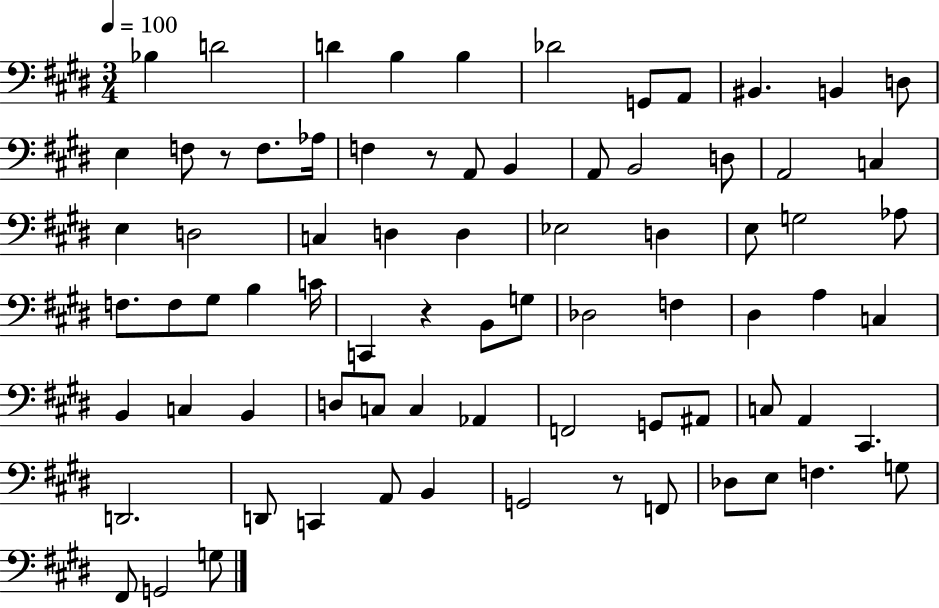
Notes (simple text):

Bb3/q D4/h D4/q B3/q B3/q Db4/h G2/e A2/e B#2/q. B2/q D3/e E3/q F3/e R/e F3/e. Ab3/s F3/q R/e A2/e B2/q A2/e B2/h D3/e A2/h C3/q E3/q D3/h C3/q D3/q D3/q Eb3/h D3/q E3/e G3/h Ab3/e F3/e. F3/e G#3/e B3/q C4/s C2/q R/q B2/e G3/e Db3/h F3/q D#3/q A3/q C3/q B2/q C3/q B2/q D3/e C3/e C3/q Ab2/q F2/h G2/e A#2/e C3/e A2/q C#2/q. D2/h. D2/e C2/q A2/e B2/q G2/h R/e F2/e Db3/e E3/e F3/q. G3/e F#2/e G2/h G3/e